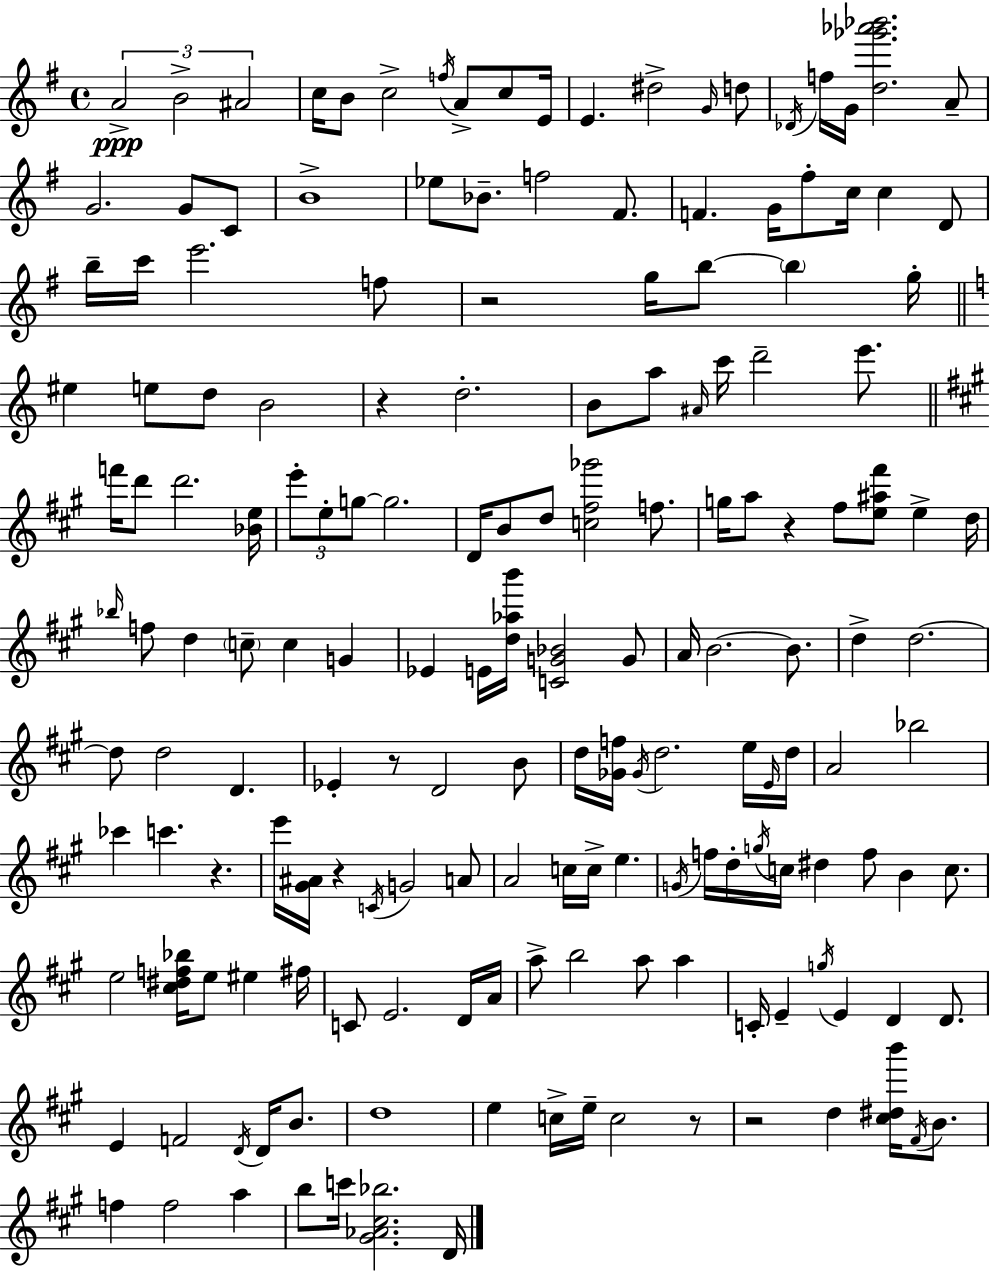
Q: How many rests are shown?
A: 8